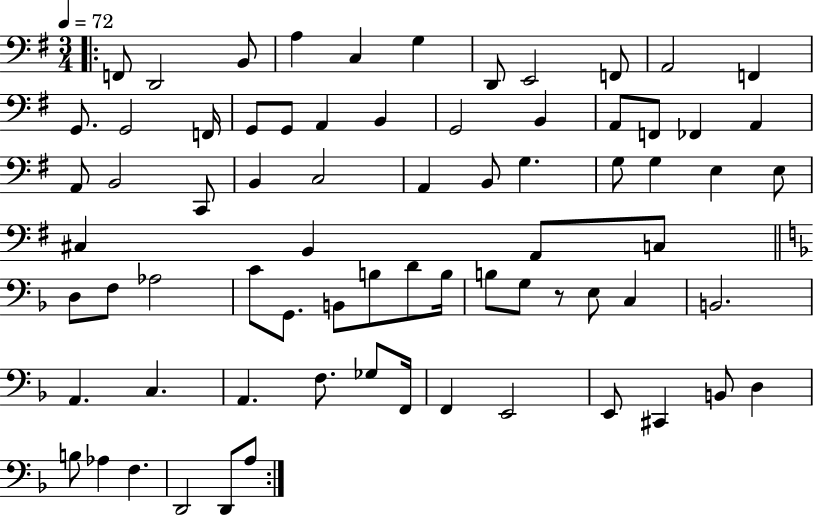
{
  \clef bass
  \numericTimeSignature
  \time 3/4
  \key g \major
  \tempo 4 = 72
  \repeat volta 2 { \bar ".|:" f,8 d,2 b,8 | a4 c4 g4 | d,8 e,2 f,8 | a,2 f,4 | \break g,8. g,2 f,16 | g,8 g,8 a,4 b,4 | g,2 b,4 | a,8 f,8 fes,4 a,4 | \break a,8 b,2 c,8 | b,4 c2 | a,4 b,8 g4. | g8 g4 e4 e8 | \break cis4 b,4 a,8 c8 | \bar "||" \break \key d \minor d8 f8 aes2 | c'8 g,8. b,8 b8 d'8 b16 | b8 g8 r8 e8 c4 | b,2. | \break a,4. c4. | a,4. f8. ges8 f,16 | f,4 e,2 | e,8 cis,4 b,8 d4 | \break b8 aes4 f4. | d,2 d,8 a8 | }
}